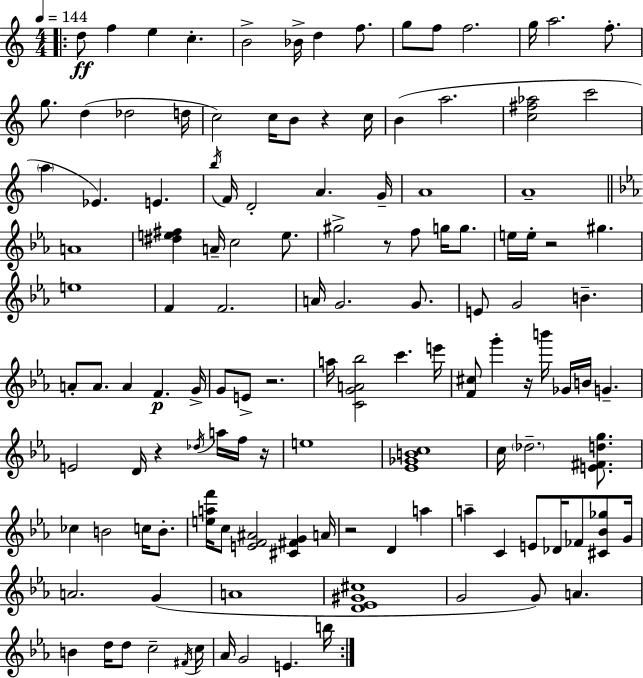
D5/e F5/q E5/q C5/q. B4/h Bb4/s D5/q F5/e. G5/e F5/e F5/h. G5/s A5/h. F5/e. G5/e. D5/q Db5/h D5/s C5/h C5/s B4/e R/q C5/s B4/q A5/h. [C5,F#5,Ab5]/h C6/h A5/q Eb4/q. E4/q. {B5/s} F4/s D4/h A4/q. G4/s A4/w A4/w A4/w [D#5,E5,F#5]/q A4/s C5/h E5/e. G#5/h R/e F5/e G5/s G5/e. E5/s E5/s R/h G#5/q. E5/w F4/q F4/h. A4/s G4/h. G4/e. E4/e G4/h B4/q. A4/e A4/e. A4/q F4/q. G4/s G4/e E4/e R/h. A5/s [C4,G4,A4,Bb5]/h C6/q. E6/s [F4,C#5]/e G6/q R/s B6/s Gb4/s B4/s G4/q. E4/h D4/s R/q {Db5/s} A5/s F5/s R/s E5/w [Eb4,Gb4,B4,C5]/w C5/s Db5/h. [E4,F#4,D5,G5]/e. Cb5/q B4/h C5/s B4/e. [E5,A5,F6]/s C5/e [E4,F4,A#4]/h [C#4,F#4,G4]/q A4/s R/h D4/q A5/q A5/q C4/q E4/e Db4/s Fb4/e [C#4,Bb4,Gb5]/e G4/s A4/h. G4/q A4/w [D4,Eb4,G#4,C#5]/w G4/h G4/e A4/q. B4/q D5/s D5/e C5/h {F#4/s} C5/s Ab4/s G4/h E4/q. B5/s